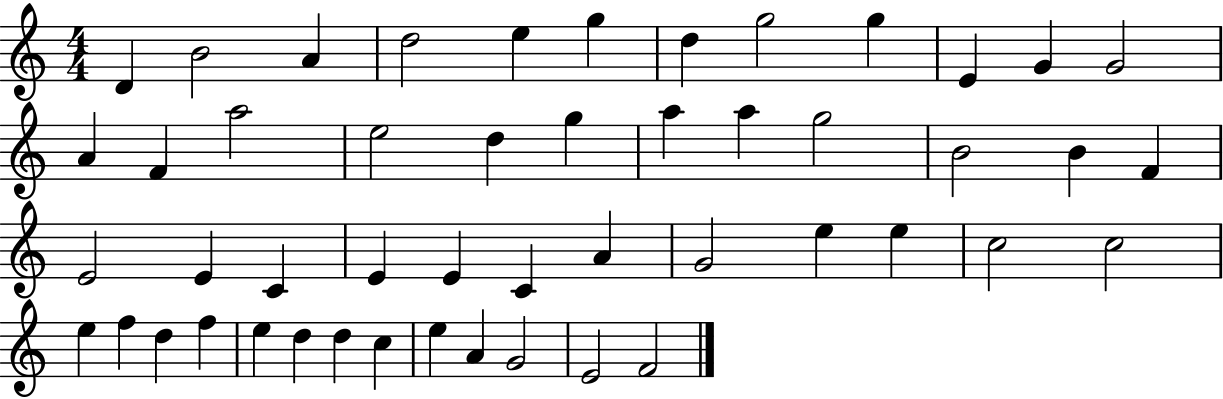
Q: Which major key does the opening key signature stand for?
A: C major